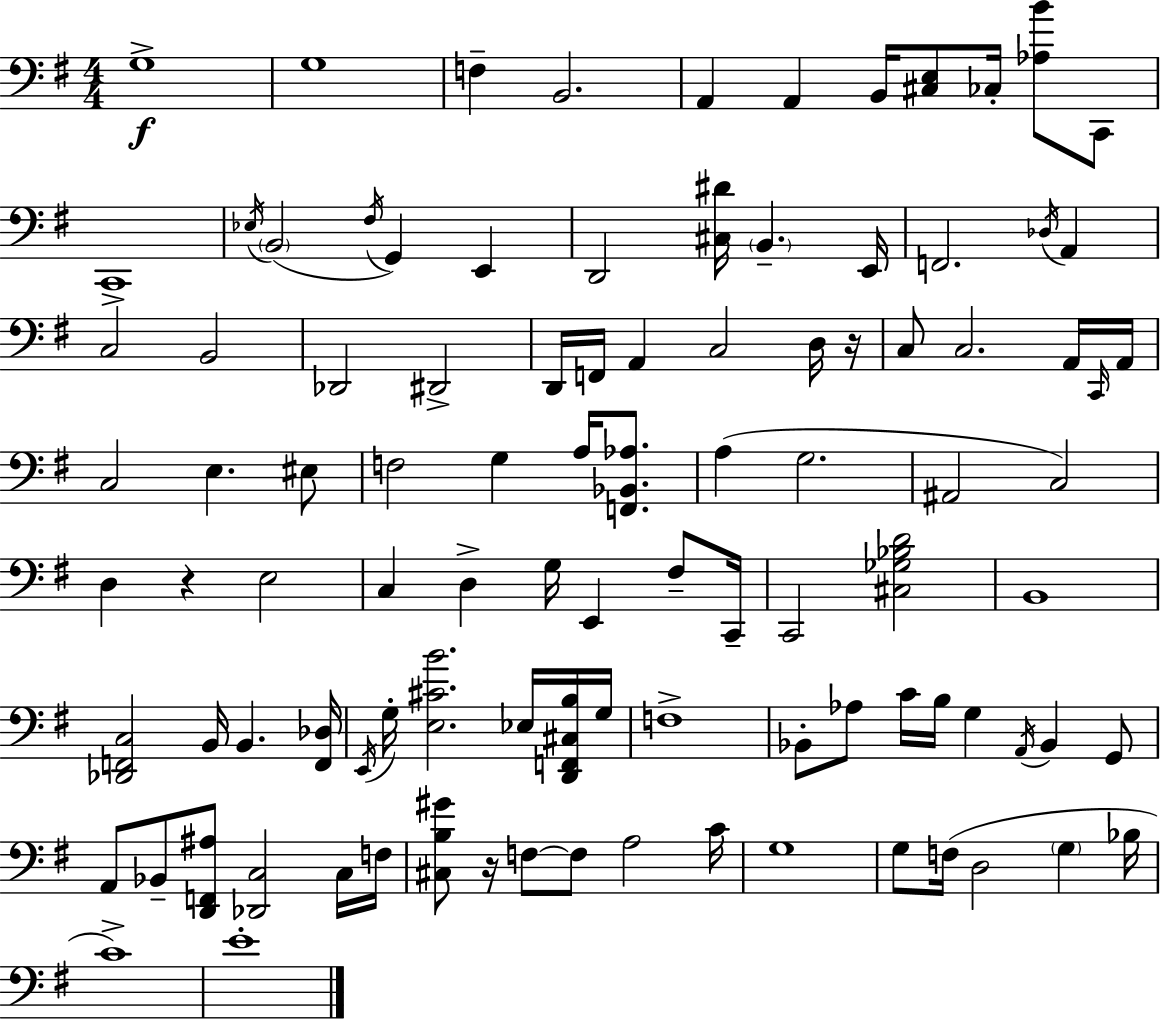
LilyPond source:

{
  \clef bass
  \numericTimeSignature
  \time 4/4
  \key g \major
  g1->\f | g1 | f4-- b,2. | a,4 a,4 b,16 <cis e>8 ces16-. <aes b'>8 c,8 | \break c,1-> | \acciaccatura { ees16 }( \parenthesize b,2 \acciaccatura { fis16 }) g,4 e,4 | d,2 <cis dis'>16 \parenthesize b,4.-- e,16 | f,2. \acciaccatura { des16 } a,4 | \break c2 b,2 | des,2 dis,2-> | d,16 f,16 a,4 c2 d16 r16 | c8 c2. a,16 \grace { c,16 } a,16 | \break c2 e4. eis8 | f2 g4 a16 <f, bes, aes>8. | a4( g2. | ais,2 c2) | \break d4 r4 e2 | c4 d4-> g16 e,4 fis8-- c,16-- | c,2 <cis ges bes d'>2 | b,1 | \break <des, f, c>2 b,16 b,4. <f, des>16 | \acciaccatura { e,16 } g16-. <e cis' b'>2. ees16 <d, f, cis b>16 g16 | f1-> | bes,8-. aes8 c'16 b16 g4 \acciaccatura { a,16 } bes,4 g,8 | \break a,8 bes,8-- <d, f, ais>8 <des, c>2 c16 f16 | <cis b gis'>8 r16 f8~ f8 a2 c'16 | g1 | g8 f16( d2 \parenthesize g4 bes16 | \break c'1->) | e'1-. | \bar "|."
}